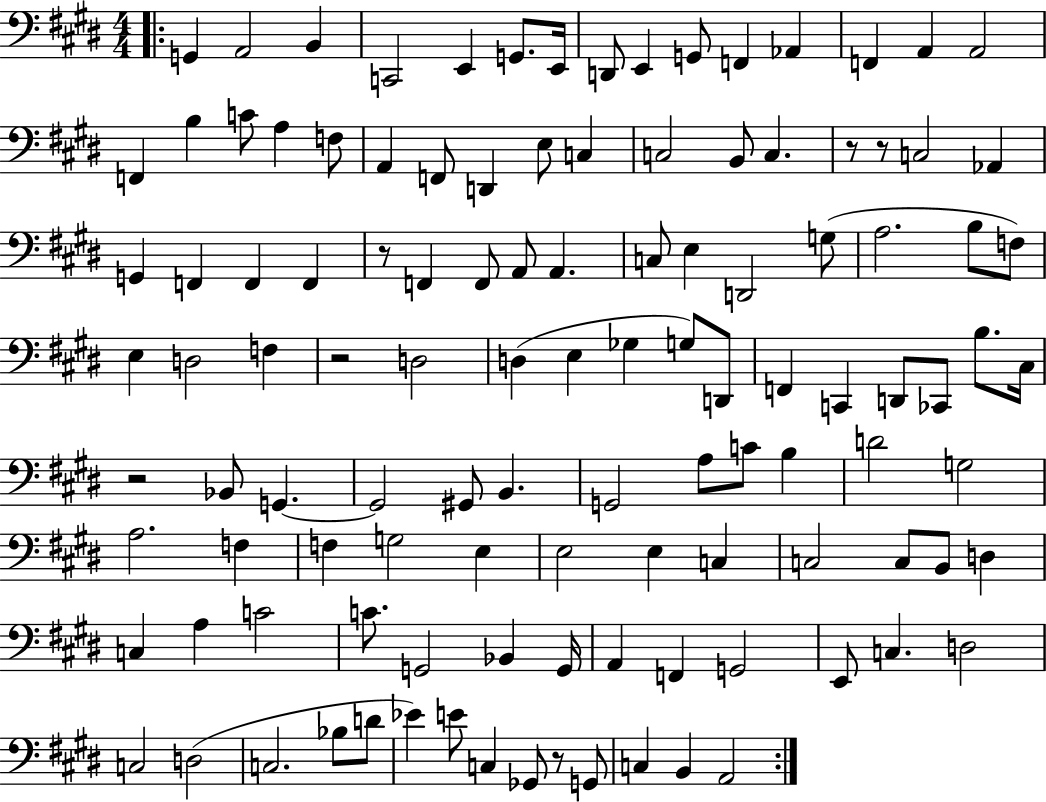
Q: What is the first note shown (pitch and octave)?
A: G2